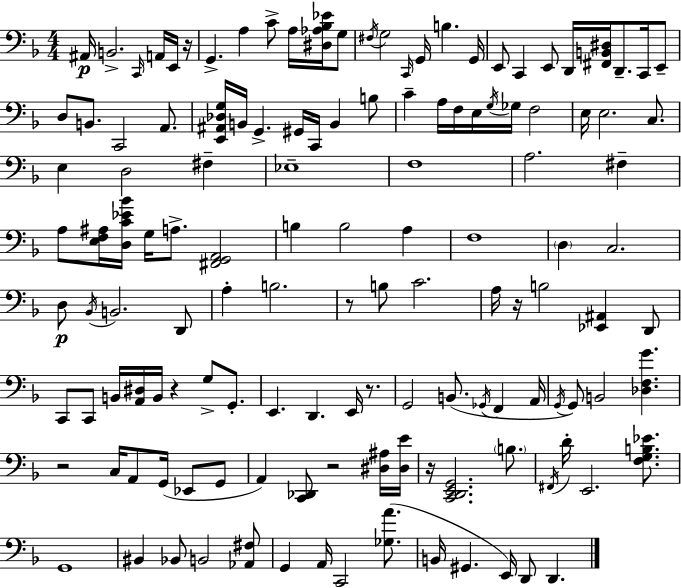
A#2/s B2/h. {C2/s} A2/s E2/s R/s G2/q. A3/q C4/e A3/s [D#3,Ab3,Bb3,Eb4]/s G3/e {F#3/s} G3/h {C2/s} G2/s B3/q. G2/s E2/e C2/q E2/e D2/s [F#2,B2,D#3]/s D2/e. C2/s E2/e D3/e B2/e. C2/h A2/e. [E2,A#2,Db3,G3]/s B2/s G2/q. G#2/s C2/s B2/q B3/e C4/q A3/s F3/s E3/s {G3/s} Gb3/s F3/h E3/s E3/h. C3/e. E3/q D3/h F#3/q Eb3/w F3/w A3/h. F#3/q A3/e [E3,F3,A#3]/s [D3,C4,Eb4,Bb4]/s G3/s A3/e. [F#2,G2,A2]/h B3/q B3/h A3/q F3/w D3/q C3/h. D3/e {Bb2/s} B2/h. D2/e A3/q B3/h. R/e B3/e C4/h. A3/s R/s B3/h [Eb2,A#2]/q D2/e C2/e C2/e B2/s [A2,D#3]/s B2/s R/q G3/e G2/e. E2/q. D2/q. E2/s R/e. G2/h B2/e. {Gb2/s} F2/q A2/s {G2/s} G2/e B2/h [Db3,F3,G4]/q. R/h C3/s A2/e G2/s Eb2/e G2/e A2/q [C2,Db2]/e R/h [D#3,A#3]/s [D#3,E4]/s R/s [C2,D2,E2,G2]/h. B3/e. {F#2/s} D4/s E2/h. [F3,G3,B3,Eb4]/e. G2/w B#2/q Bb2/e B2/h [Ab2,F#3]/e G2/q A2/s C2/h [Gb3,A4]/e. B2/s G#2/q. E2/s D2/e D2/q.